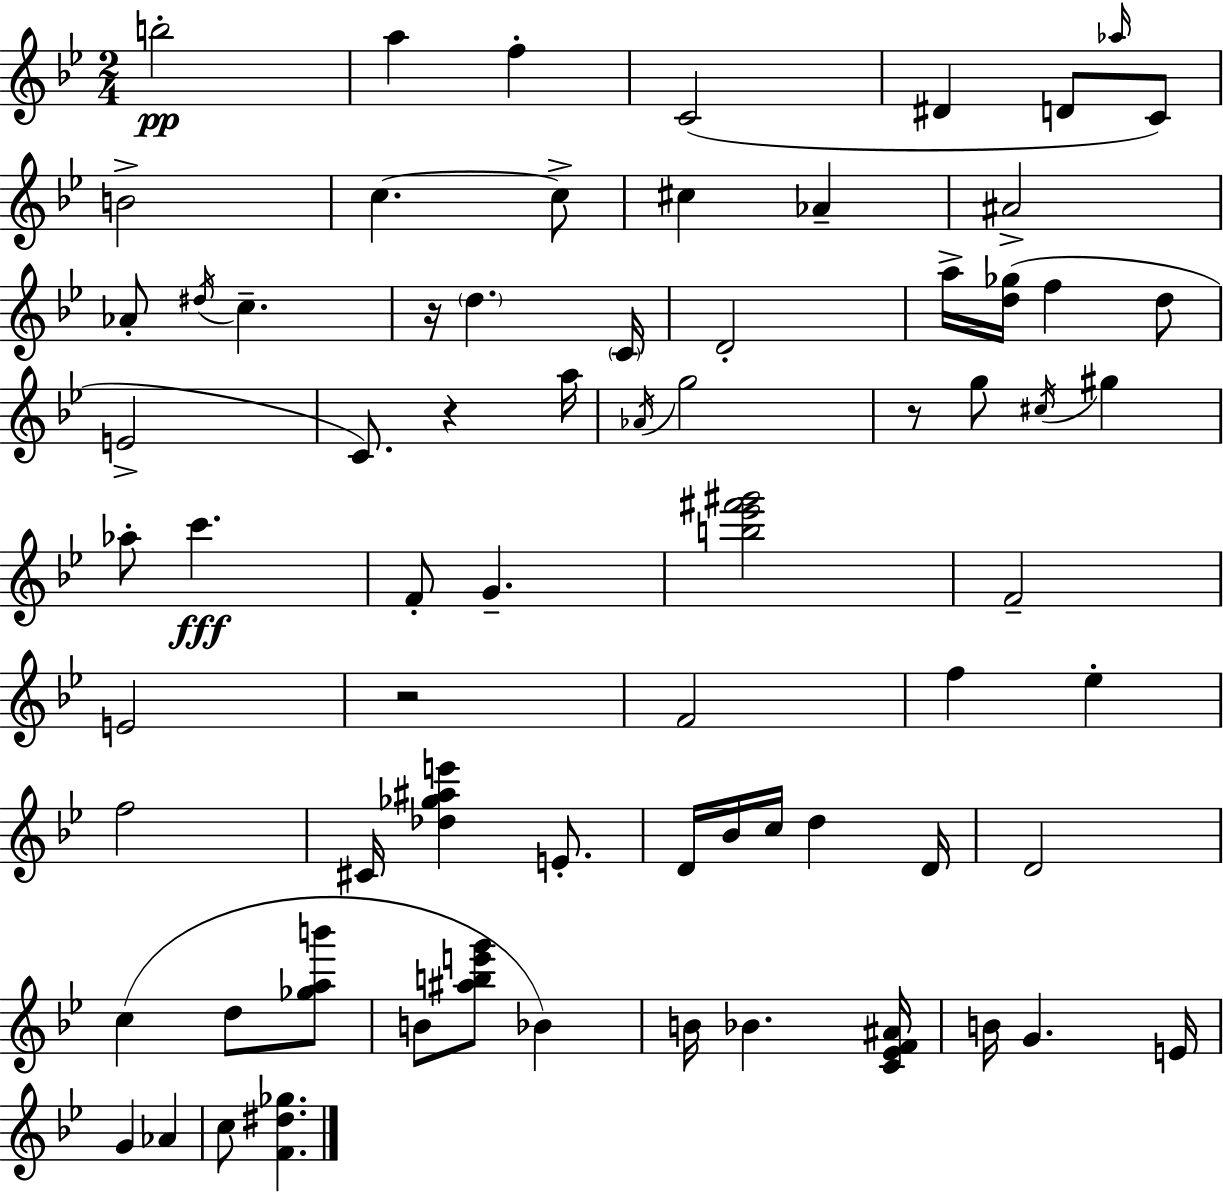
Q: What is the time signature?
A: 2/4